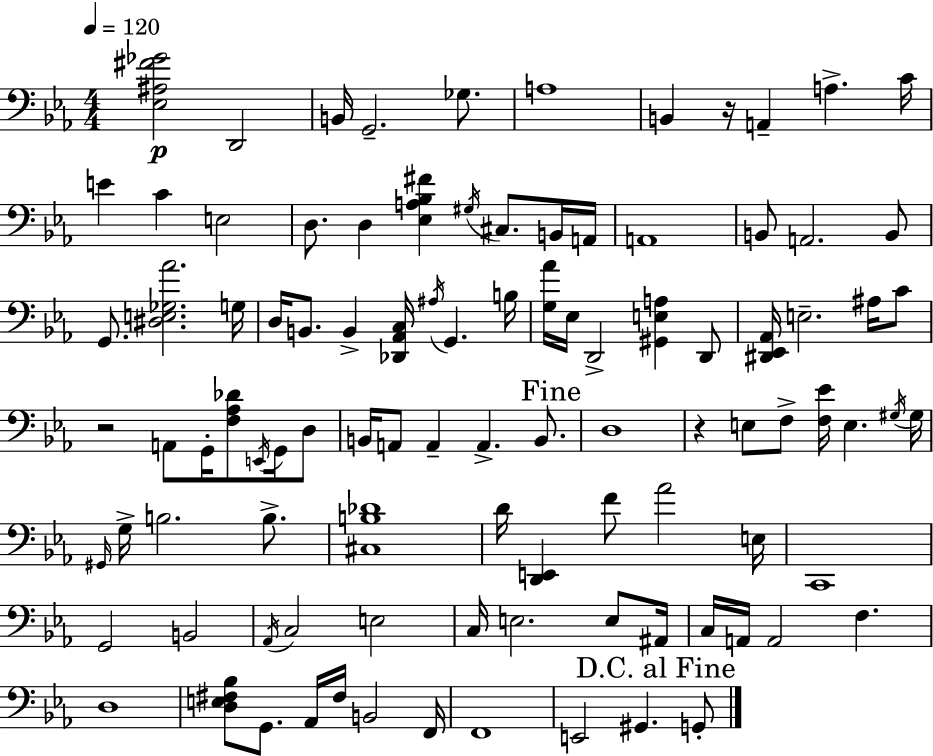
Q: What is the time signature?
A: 4/4